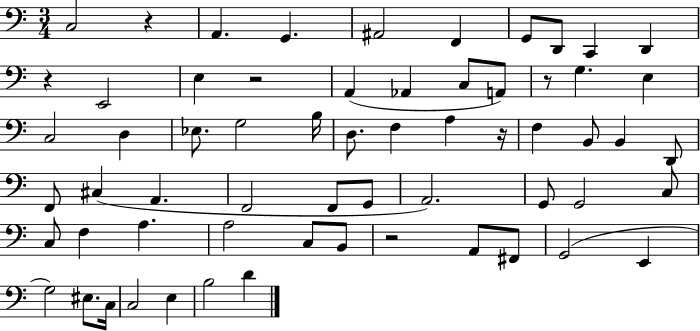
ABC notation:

X:1
T:
M:3/4
L:1/8
K:C clef=bass
C,4 z2 | A,,3 G,,3 | ^A,,4 F,,2 | G,, D,, C,,2 D,,2 |
z2 E,,4 | E,2 z4 | (A,,2 _A,,2 C, =A,,) | z G,3 E,2 |
C,4 D,2 | _E,3/2 G,4 B,/2 | D,3/2 F,2 A,2 z/2 | F,2 B,, B,,2 D,, |
F,, (^C,2 A,,3 | F,,4 F,, G,, | A,,6) | G,, G,,4 C, |
C, F,2 A,3 | A,4 C, B,, | z4 A,, ^F,, | (G,,4 E,,2 |
G,4) ^E,3/2 C,/2 | C,4 E,2 | B,4 D2 |]